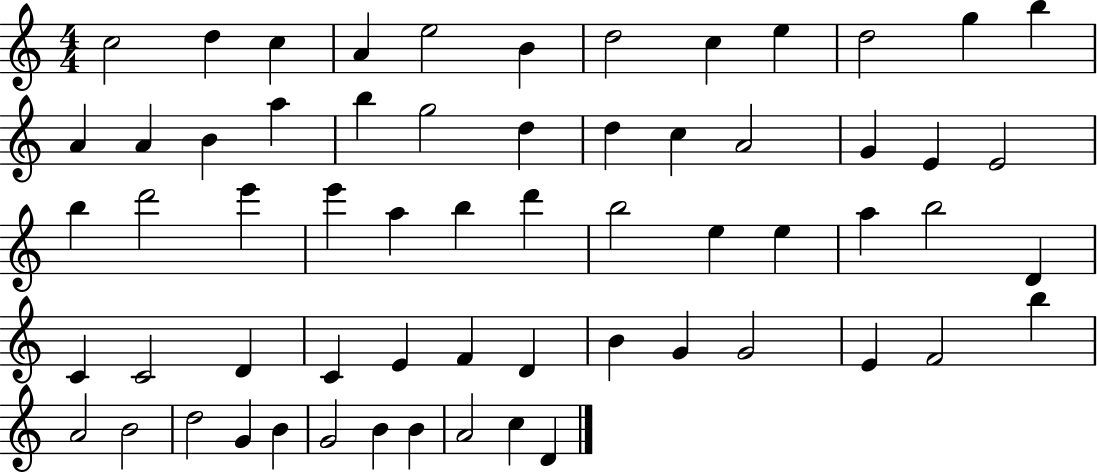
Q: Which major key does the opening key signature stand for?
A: C major